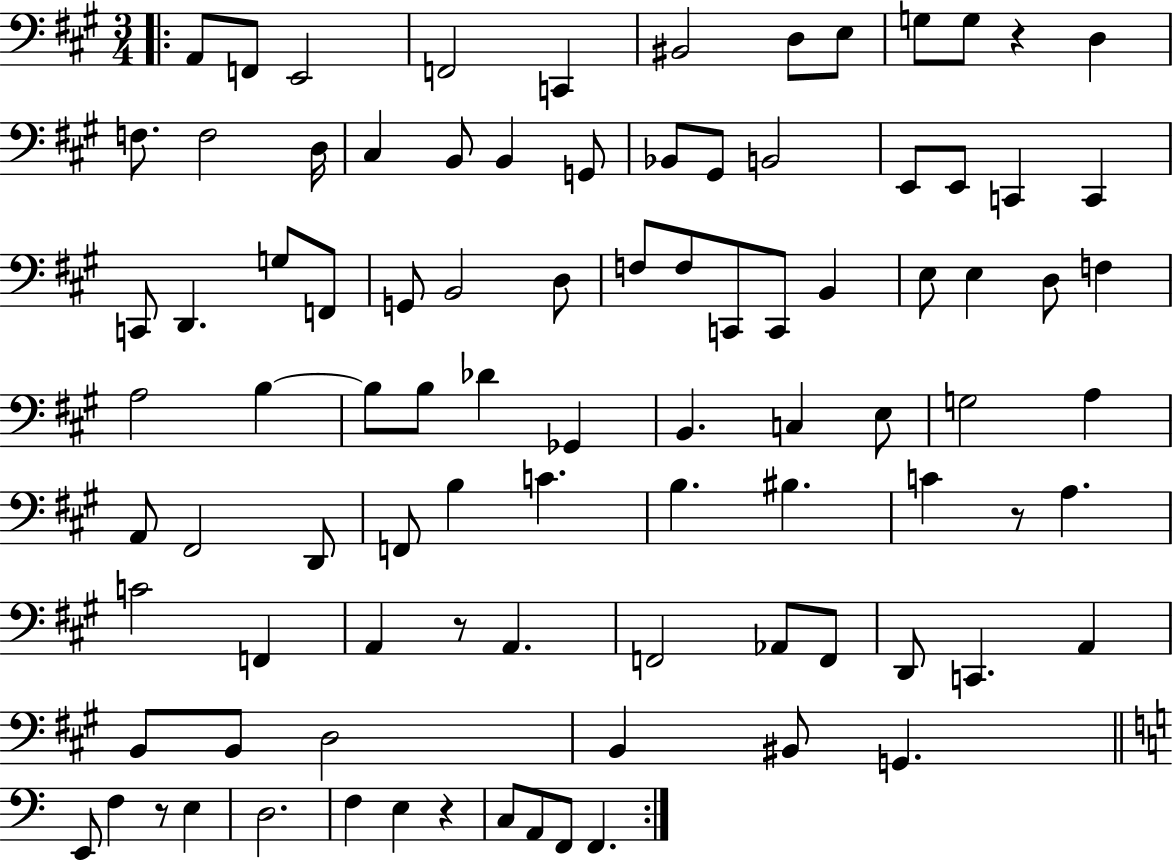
A2/e F2/e E2/h F2/h C2/q B#2/h D3/e E3/e G3/e G3/e R/q D3/q F3/e. F3/h D3/s C#3/q B2/e B2/q G2/e Bb2/e G#2/e B2/h E2/e E2/e C2/q C2/q C2/e D2/q. G3/e F2/e G2/e B2/h D3/e F3/e F3/e C2/e C2/e B2/q E3/e E3/q D3/e F3/q A3/h B3/q B3/e B3/e Db4/q Gb2/q B2/q. C3/q E3/e G3/h A3/q A2/e F#2/h D2/e F2/e B3/q C4/q. B3/q. B#3/q. C4/q R/e A3/q. C4/h F2/q A2/q R/e A2/q. F2/h Ab2/e F2/e D2/e C2/q. A2/q B2/e B2/e D3/h B2/q B#2/e G2/q. E2/e F3/q R/e E3/q D3/h. F3/q E3/q R/q C3/e A2/e F2/e F2/q.